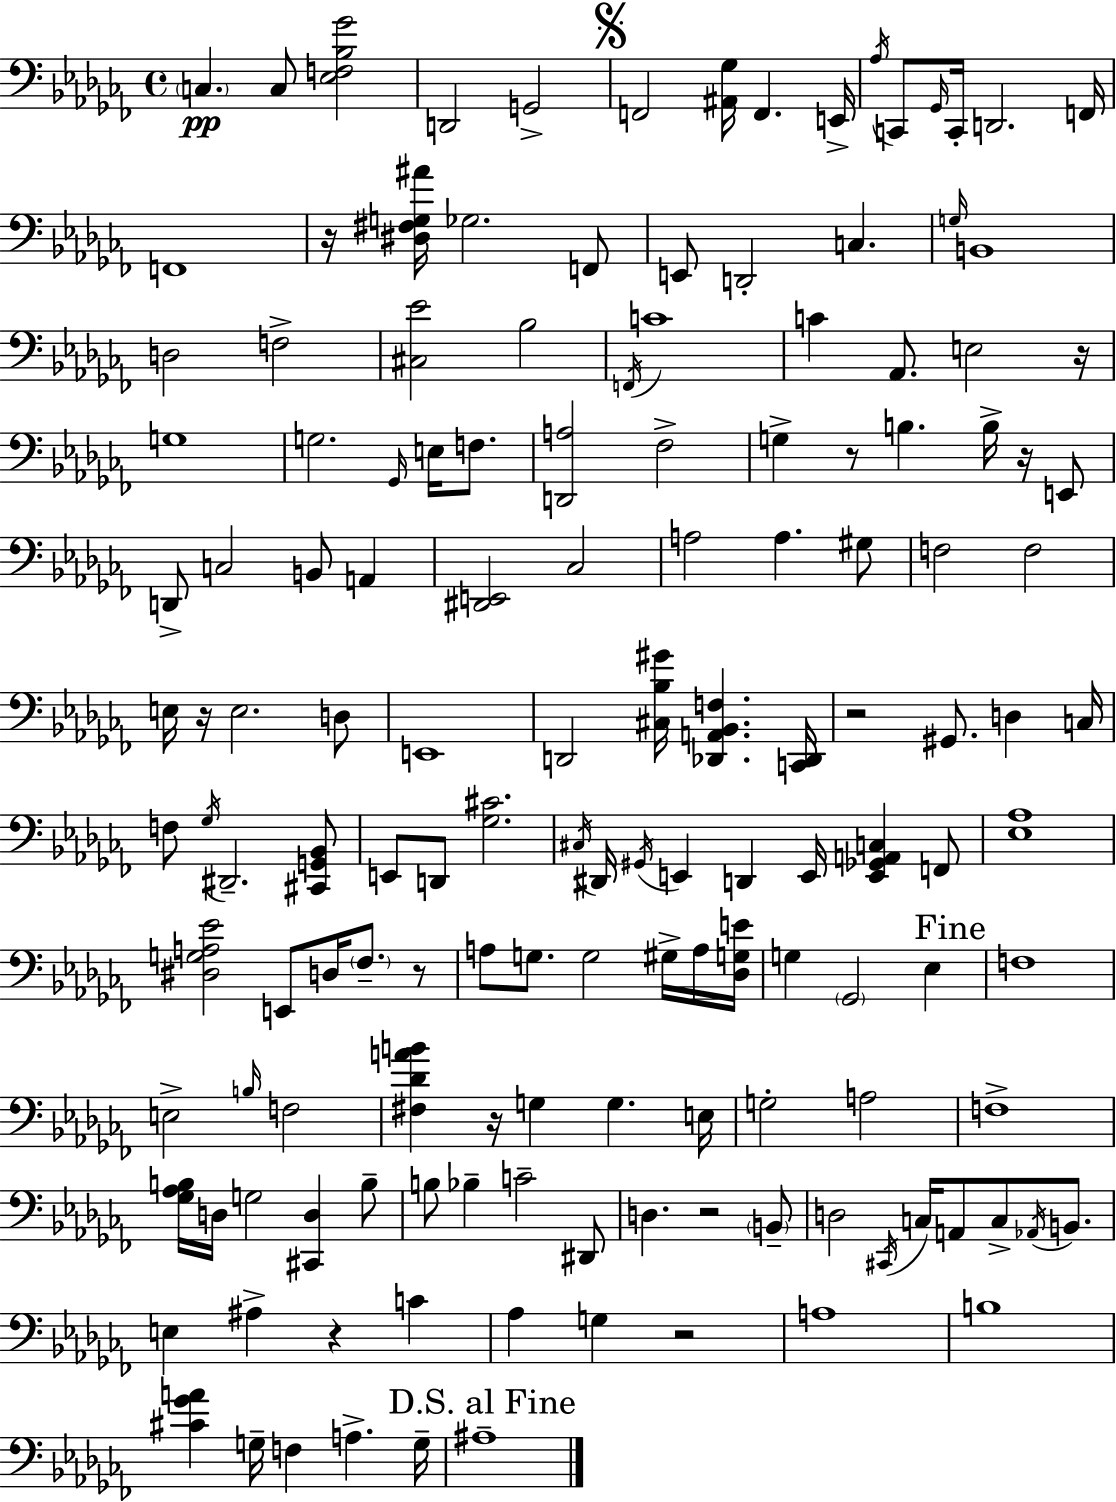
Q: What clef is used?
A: bass